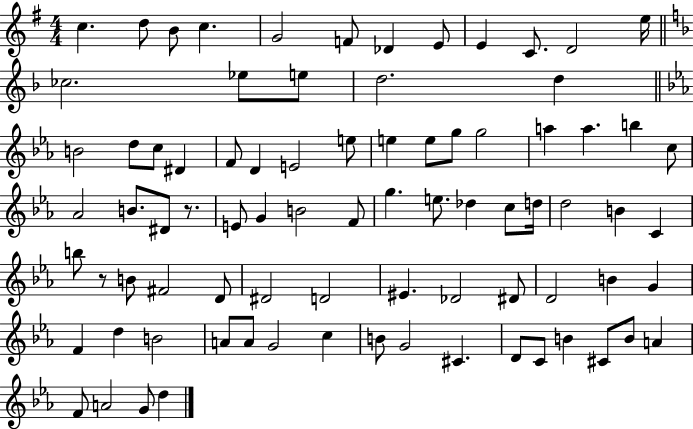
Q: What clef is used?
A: treble